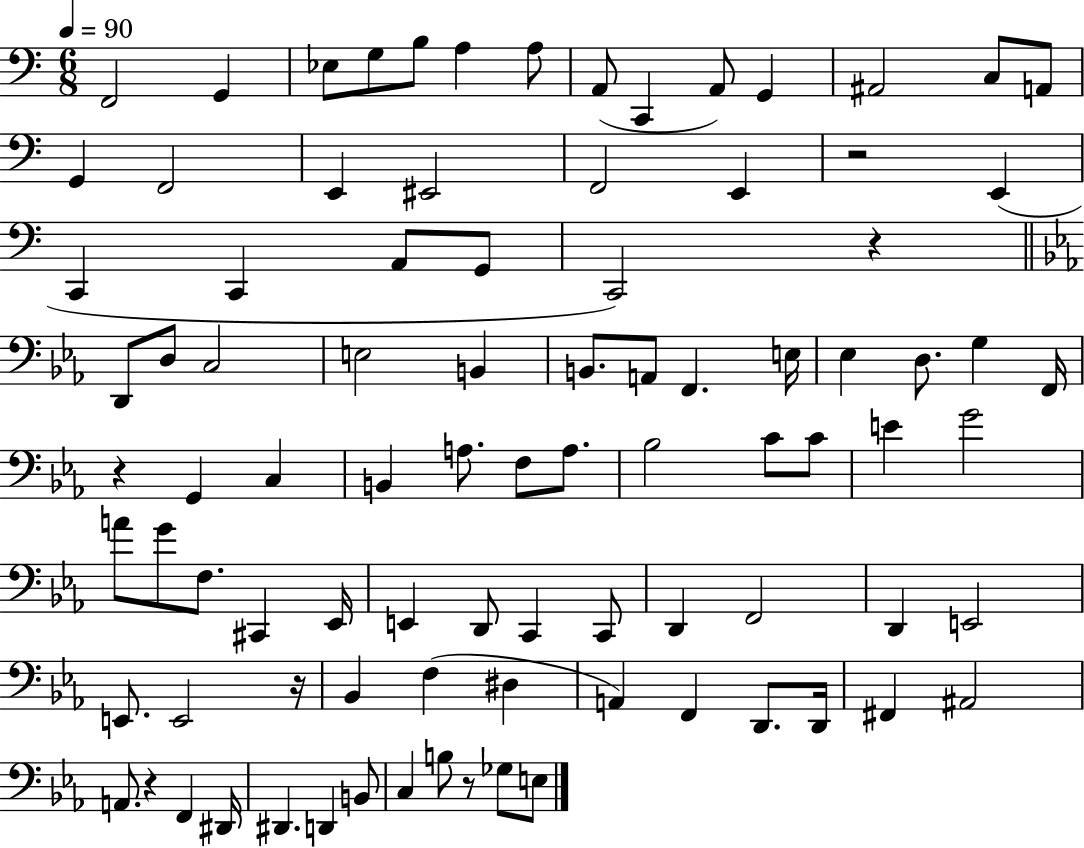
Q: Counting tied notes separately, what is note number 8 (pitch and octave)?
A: A2